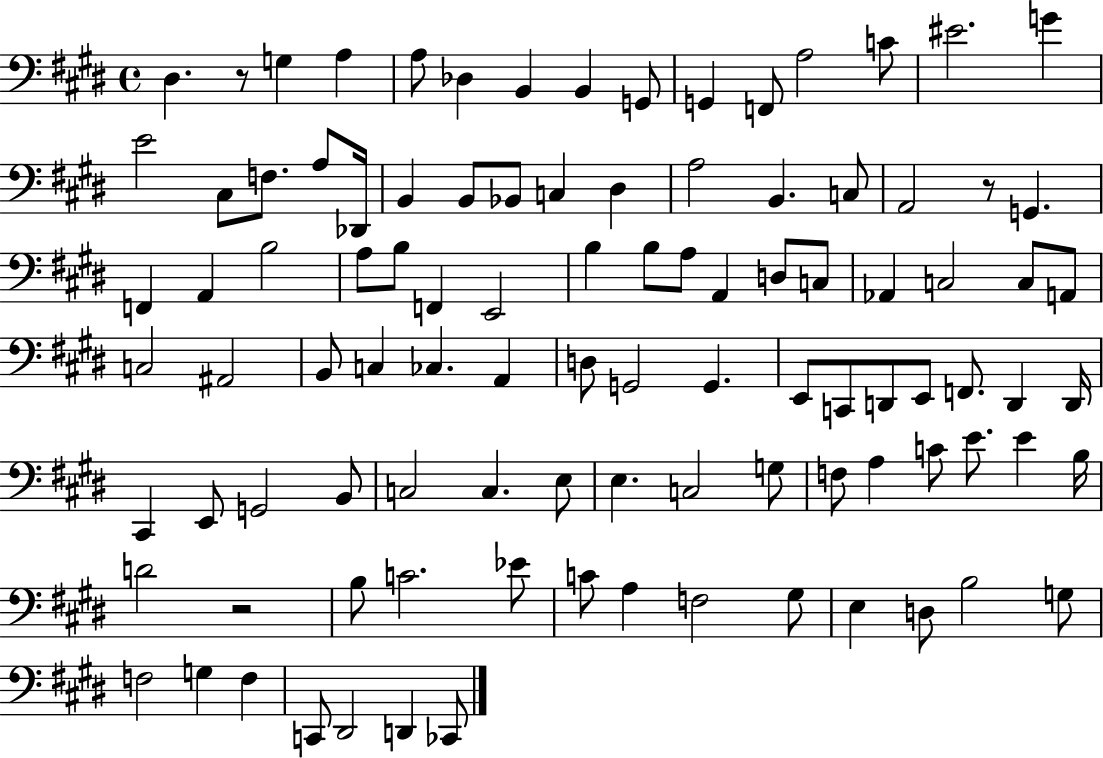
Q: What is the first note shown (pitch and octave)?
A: D#3